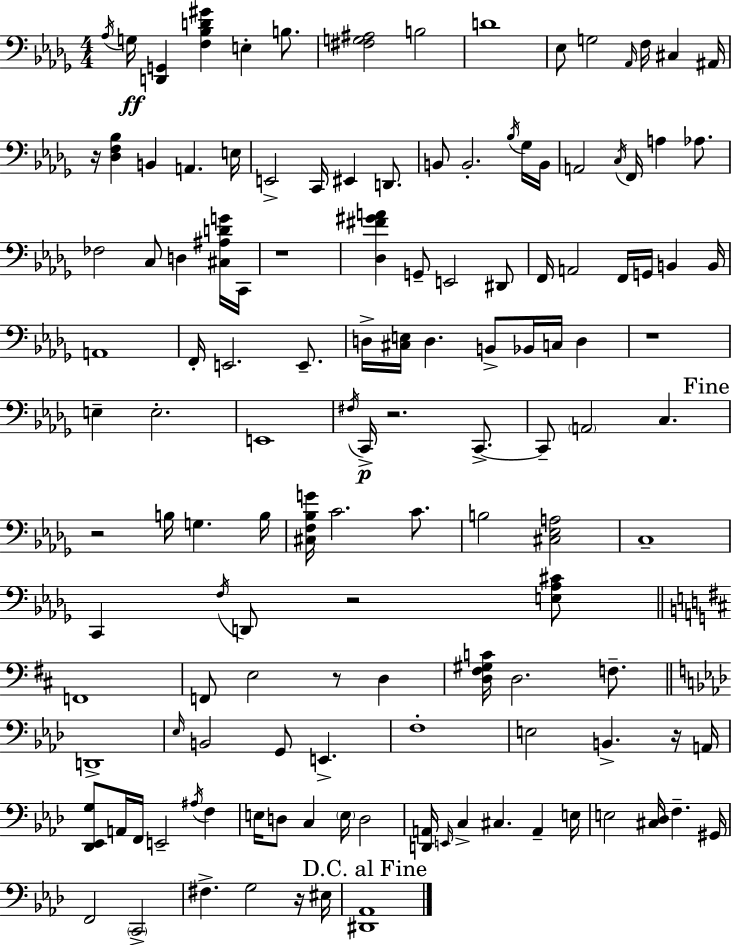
{Ab3/s} G3/s [D2,G2]/q [F3,Bb3,D4,G#4]/q E3/q B3/e. [F#3,G3,A#3]/h B3/h D4/w Eb3/e G3/h {Ab2/s} F3/s C#3/q A#2/s R/s [Db3,F3,Bb3]/q B2/q A2/q. E3/s E2/h C2/s E#2/q D2/e. B2/e B2/h. {Bb3/s} Gb3/s B2/s A2/h {C3/s} F2/s A3/q Ab3/e. Fb3/h C3/e D3/q [C#3,A#3,D4,G4]/s C2/s R/w [Db3,F#4,G#4,A4]/q G2/e E2/h D#2/e F2/s A2/h F2/s G2/s B2/q B2/s A2/w F2/s E2/h. E2/e. D3/s [C#3,E3]/s D3/q. B2/e Bb2/s C3/s D3/q R/w E3/q E3/h. E2/w {F#3/s} C2/s R/h. C2/e. C2/e A2/h C3/q. R/h B3/s G3/q. B3/s [C#3,F3,Bb3,G4]/s C4/h. C4/e. B3/h [C#3,Eb3,A3]/h C3/w C2/q {F3/s} D2/e R/h [E3,Ab3,C#4]/e F2/w F2/e E3/h R/e D3/q [D3,F#3,G#3,C4]/s D3/h. F3/e. D2/w {Eb3/s} B2/h G2/e E2/q. F3/w E3/h B2/q. R/s A2/s [Db2,Eb2,G3]/e A2/s F2/s E2/h {A#3/s} F3/q E3/s D3/e C3/q E3/s D3/h [D2,A2]/s {E2/s} C3/q C#3/q. A2/q E3/s E3/h [C#3,Db3]/s F3/q. G#2/s F2/h C2/h F#3/q. G3/h R/s E#3/s [D#2,Ab2]/w